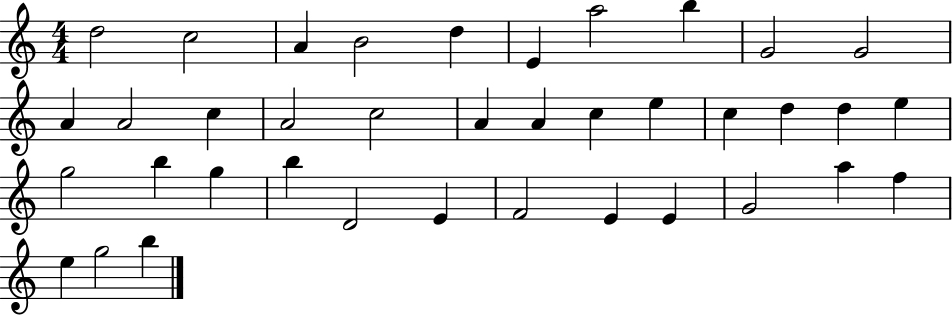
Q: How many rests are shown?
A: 0